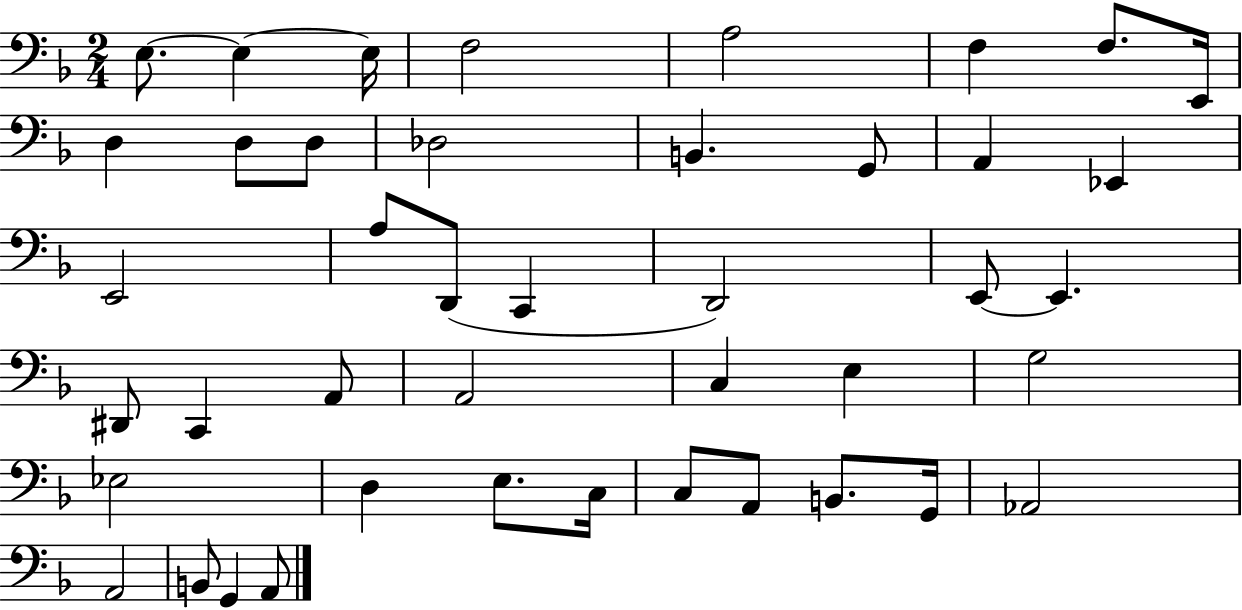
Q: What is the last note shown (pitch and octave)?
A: A2